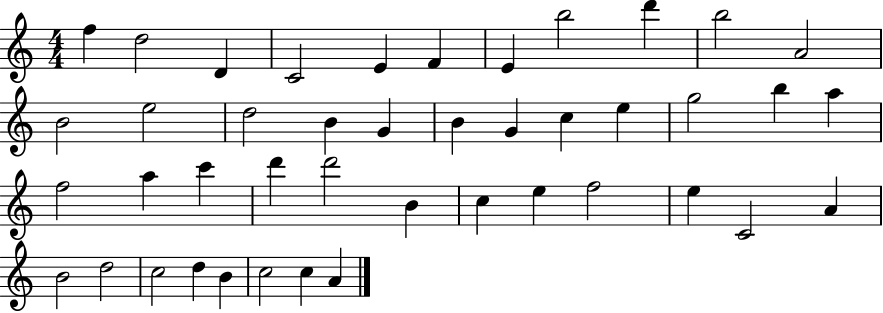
{
  \clef treble
  \numericTimeSignature
  \time 4/4
  \key c \major
  f''4 d''2 d'4 | c'2 e'4 f'4 | e'4 b''2 d'''4 | b''2 a'2 | \break b'2 e''2 | d''2 b'4 g'4 | b'4 g'4 c''4 e''4 | g''2 b''4 a''4 | \break f''2 a''4 c'''4 | d'''4 d'''2 b'4 | c''4 e''4 f''2 | e''4 c'2 a'4 | \break b'2 d''2 | c''2 d''4 b'4 | c''2 c''4 a'4 | \bar "|."
}